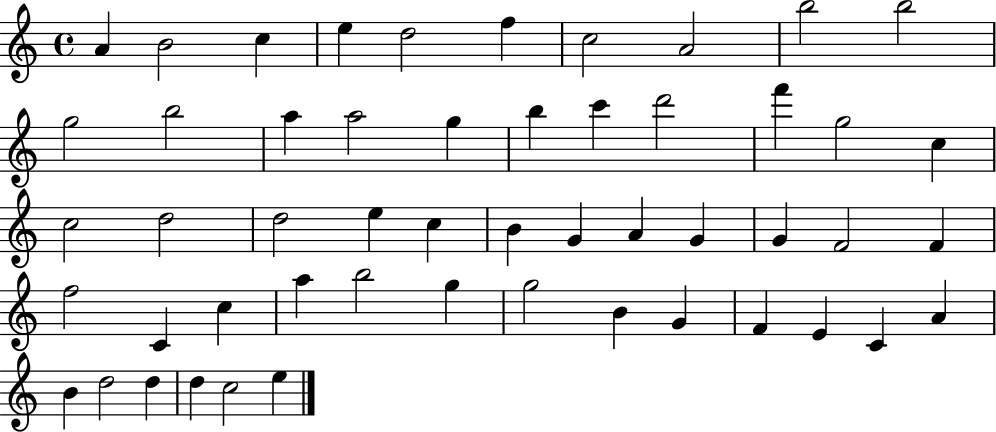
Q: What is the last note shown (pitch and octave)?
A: E5